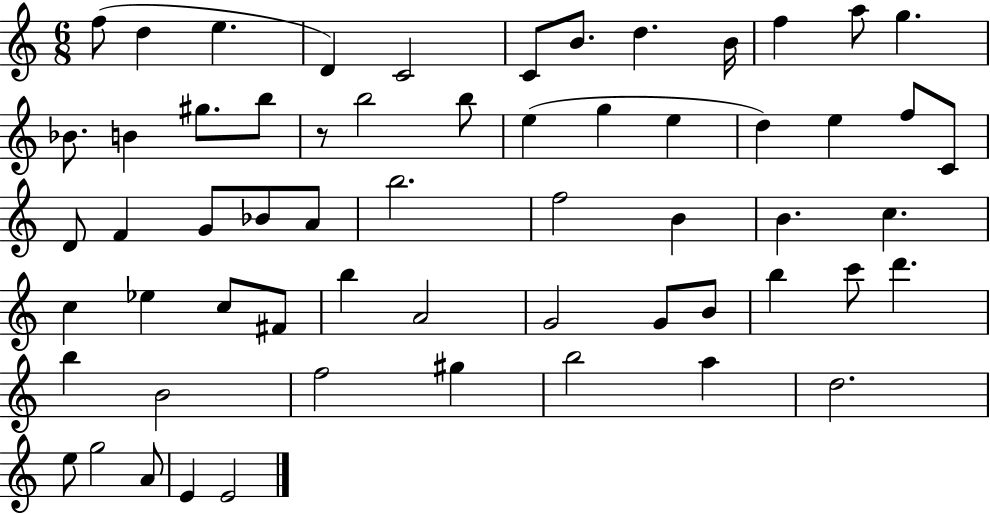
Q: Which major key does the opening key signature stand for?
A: C major